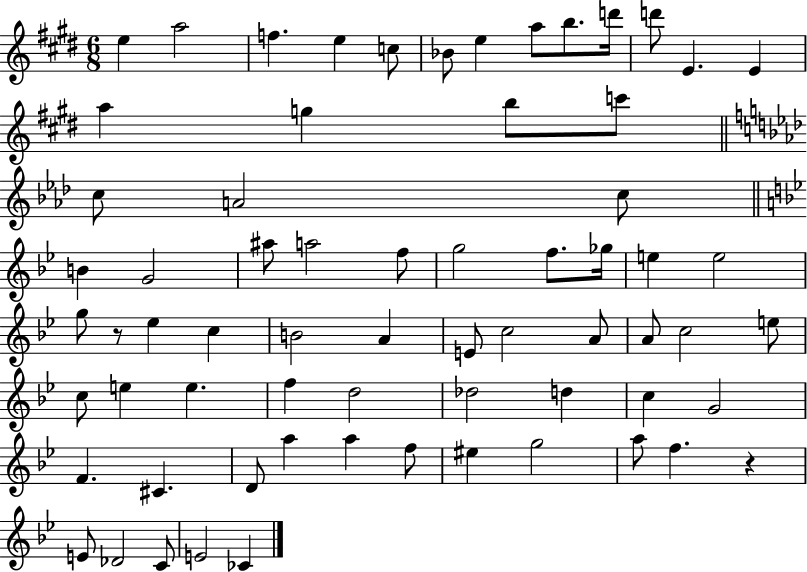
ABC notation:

X:1
T:
M:6/8
L:1/8
K:E
e2 a4 | =f3 e2 =c | _B e2 a =b3/2 =d'/2 | =d' E3 E2 |
a2 =g2 b =c' ||
K:Fm
c =A4 c ||
K:Bb
=B2 G4 | ^a =a4 f | g4 f3/2 _g/2 | =e2 =e4 |
g z e2 c2 | =B4 A2 | =E c4 A | A c4 =e |
c =e2 =e3 | f2 d4 | _d4 =d2 | c2 G4 |
F3 ^C3 | D a2 a2 f | ^e2 g4 | a f3 z2 |
=E _D4 C | =E4 _C2 |]